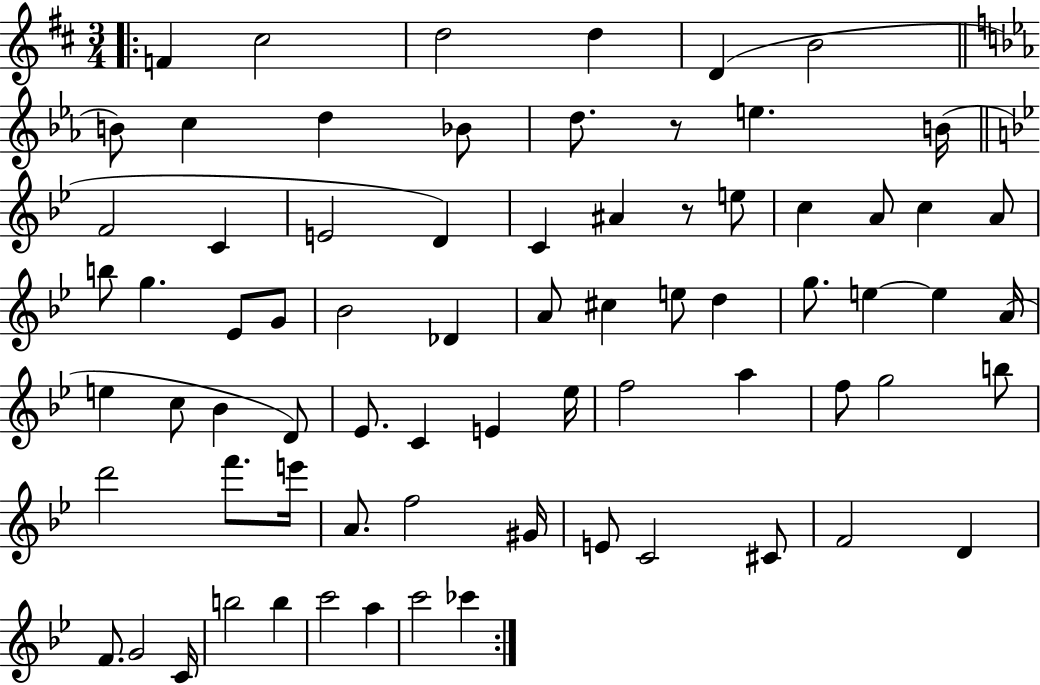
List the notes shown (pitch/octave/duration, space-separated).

F4/q C#5/h D5/h D5/q D4/q B4/h B4/e C5/q D5/q Bb4/e D5/e. R/e E5/q. B4/s F4/h C4/q E4/h D4/q C4/q A#4/q R/e E5/e C5/q A4/e C5/q A4/e B5/e G5/q. Eb4/e G4/e Bb4/h Db4/q A4/e C#5/q E5/e D5/q G5/e. E5/q E5/q A4/s E5/q C5/e Bb4/q D4/e Eb4/e. C4/q E4/q Eb5/s F5/h A5/q F5/e G5/h B5/e D6/h F6/e. E6/s A4/e. F5/h G#4/s E4/e C4/h C#4/e F4/h D4/q F4/e. G4/h C4/s B5/h B5/q C6/h A5/q C6/h Cb6/q